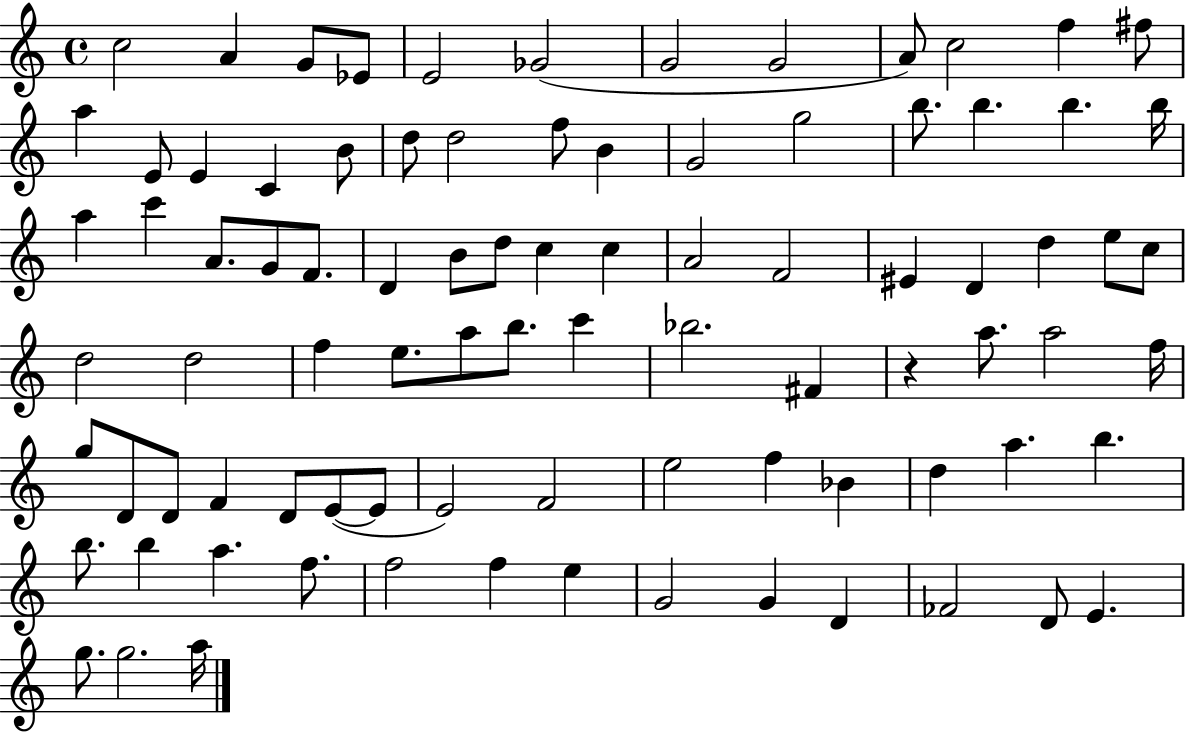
{
  \clef treble
  \time 4/4
  \defaultTimeSignature
  \key c \major
  c''2 a'4 g'8 ees'8 | e'2 ges'2( | g'2 g'2 | a'8) c''2 f''4 fis''8 | \break a''4 e'8 e'4 c'4 b'8 | d''8 d''2 f''8 b'4 | g'2 g''2 | b''8. b''4. b''4. b''16 | \break a''4 c'''4 a'8. g'8 f'8. | d'4 b'8 d''8 c''4 c''4 | a'2 f'2 | eis'4 d'4 d''4 e''8 c''8 | \break d''2 d''2 | f''4 e''8. a''8 b''8. c'''4 | bes''2. fis'4 | r4 a''8. a''2 f''16 | \break g''8 d'8 d'8 f'4 d'8 e'8~( e'8 | e'2) f'2 | e''2 f''4 bes'4 | d''4 a''4. b''4. | \break b''8. b''4 a''4. f''8. | f''2 f''4 e''4 | g'2 g'4 d'4 | fes'2 d'8 e'4. | \break g''8. g''2. a''16 | \bar "|."
}